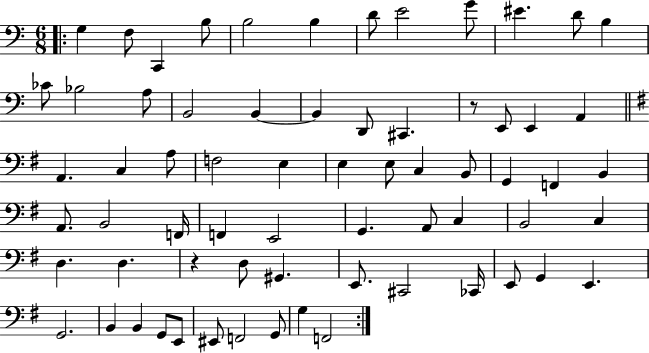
G3/q F3/e C2/q B3/e B3/h B3/q D4/e E4/h G4/e E#4/q. D4/e B3/q Cb4/e Bb3/h A3/e B2/h B2/q B2/q D2/e C#2/q. R/e E2/e E2/q A2/q A2/q. C3/q A3/e F3/h E3/q E3/q E3/e C3/q B2/e G2/q F2/q B2/q A2/e. B2/h F2/s F2/q E2/h G2/q. A2/e C3/q B2/h C3/q D3/q. D3/q. R/q D3/e G#2/q. E2/e. C#2/h Cb2/s E2/e G2/q E2/q. G2/h. B2/q B2/q G2/e E2/e E#2/e F2/h G2/e G3/q F2/h